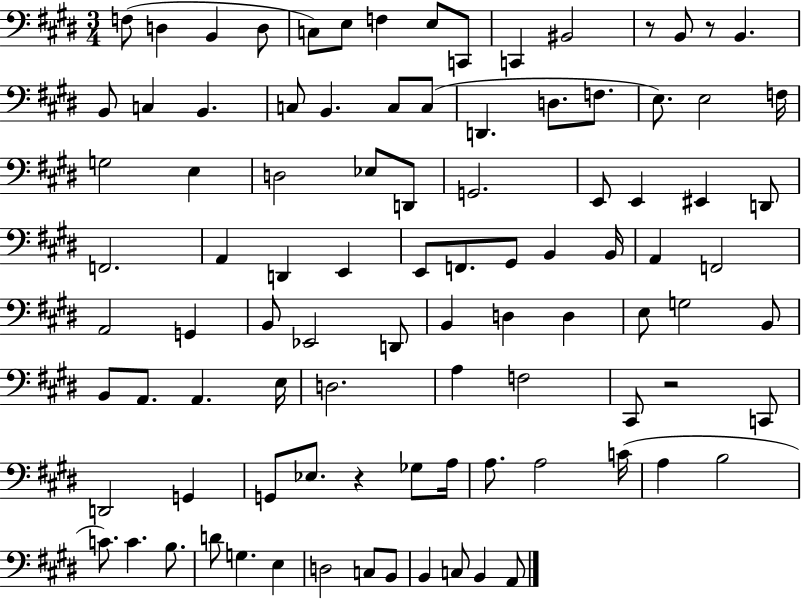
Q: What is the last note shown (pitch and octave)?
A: A2